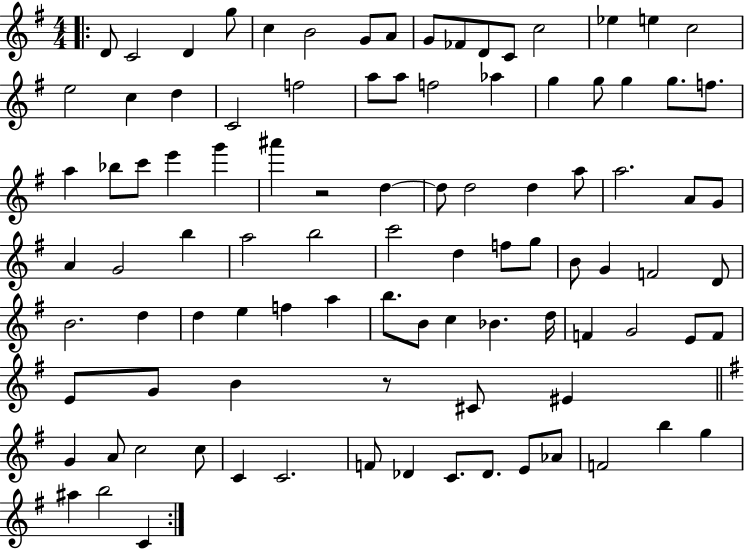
D4/e C4/h D4/q G5/e C5/q B4/h G4/e A4/e G4/e Fb4/e D4/e C4/e C5/h Eb5/q E5/q C5/h E5/h C5/q D5/q C4/h F5/h A5/e A5/e F5/h Ab5/q G5/q G5/e G5/q G5/e. F5/e. A5/q Bb5/e C6/e E6/q G6/q A#6/q R/h D5/q D5/e D5/h D5/q A5/e A5/h. A4/e G4/e A4/q G4/h B5/q A5/h B5/h C6/h D5/q F5/e G5/e B4/e G4/q F4/h D4/e B4/h. D5/q D5/q E5/q F5/q A5/q B5/e. B4/e C5/q Bb4/q. D5/s F4/q G4/h E4/e F4/e E4/e G4/e B4/q R/e C#4/e E#4/q G4/q A4/e C5/h C5/e C4/q C4/h. F4/e Db4/q C4/e. Db4/e. E4/e Ab4/e F4/h B5/q G5/q A#5/q B5/h C4/q